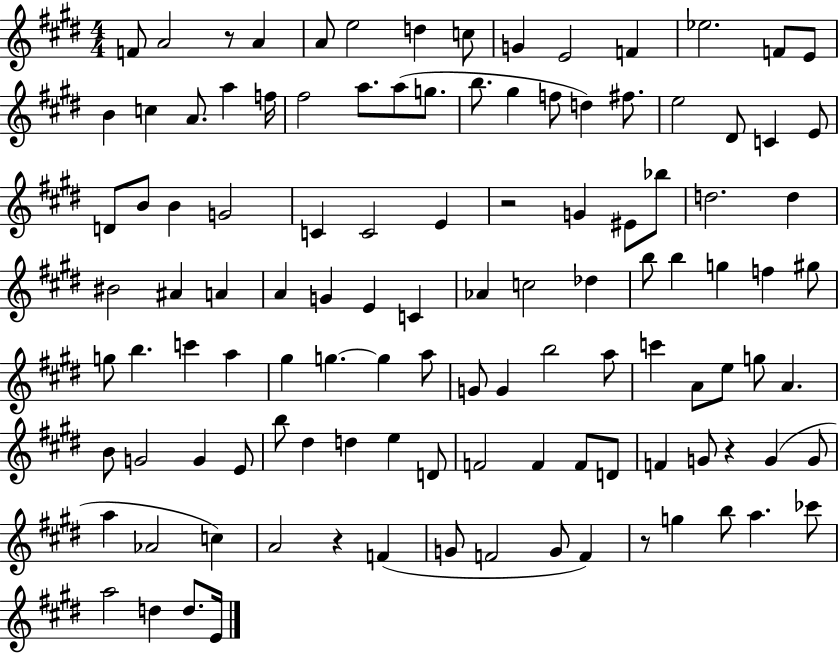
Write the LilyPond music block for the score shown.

{
  \clef treble
  \numericTimeSignature
  \time 4/4
  \key e \major
  f'8 a'2 r8 a'4 | a'8 e''2 d''4 c''8 | g'4 e'2 f'4 | ees''2. f'8 e'8 | \break b'4 c''4 a'8. a''4 f''16 | fis''2 a''8. a''8( g''8. | b''8. gis''4 f''8 d''4) fis''8. | e''2 dis'8 c'4 e'8 | \break d'8 b'8 b'4 g'2 | c'4 c'2 e'4 | r2 g'4 eis'8 bes''8 | d''2. d''4 | \break bis'2 ais'4 a'4 | a'4 g'4 e'4 c'4 | aes'4 c''2 des''4 | b''8 b''4 g''4 f''4 gis''8 | \break g''8 b''4. c'''4 a''4 | gis''4 g''4.~ g''4 a''8 | g'8 g'4 b''2 a''8 | c'''4 a'8 e''8 g''8 a'4. | \break b'8 g'2 g'4 e'8 | b''8 dis''4 d''4 e''4 d'8 | f'2 f'4 f'8 d'8 | f'4 g'8 r4 g'4( g'8 | \break a''4 aes'2 c''4) | a'2 r4 f'4( | g'8 f'2 g'8 f'4) | r8 g''4 b''8 a''4. ces'''8 | \break a''2 d''4 d''8. e'16 | \bar "|."
}